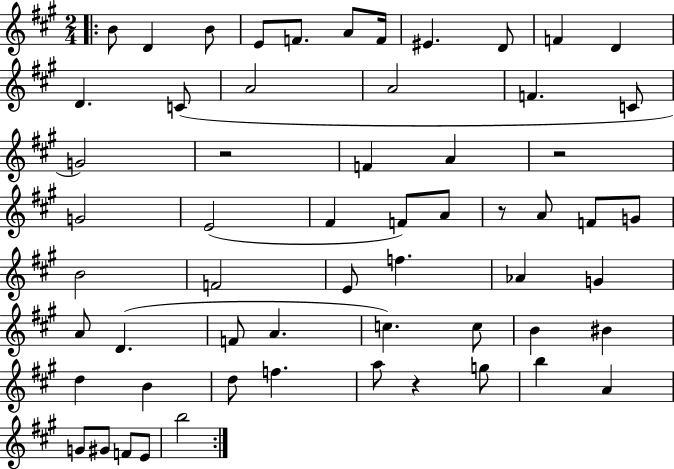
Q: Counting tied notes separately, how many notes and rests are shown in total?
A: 59